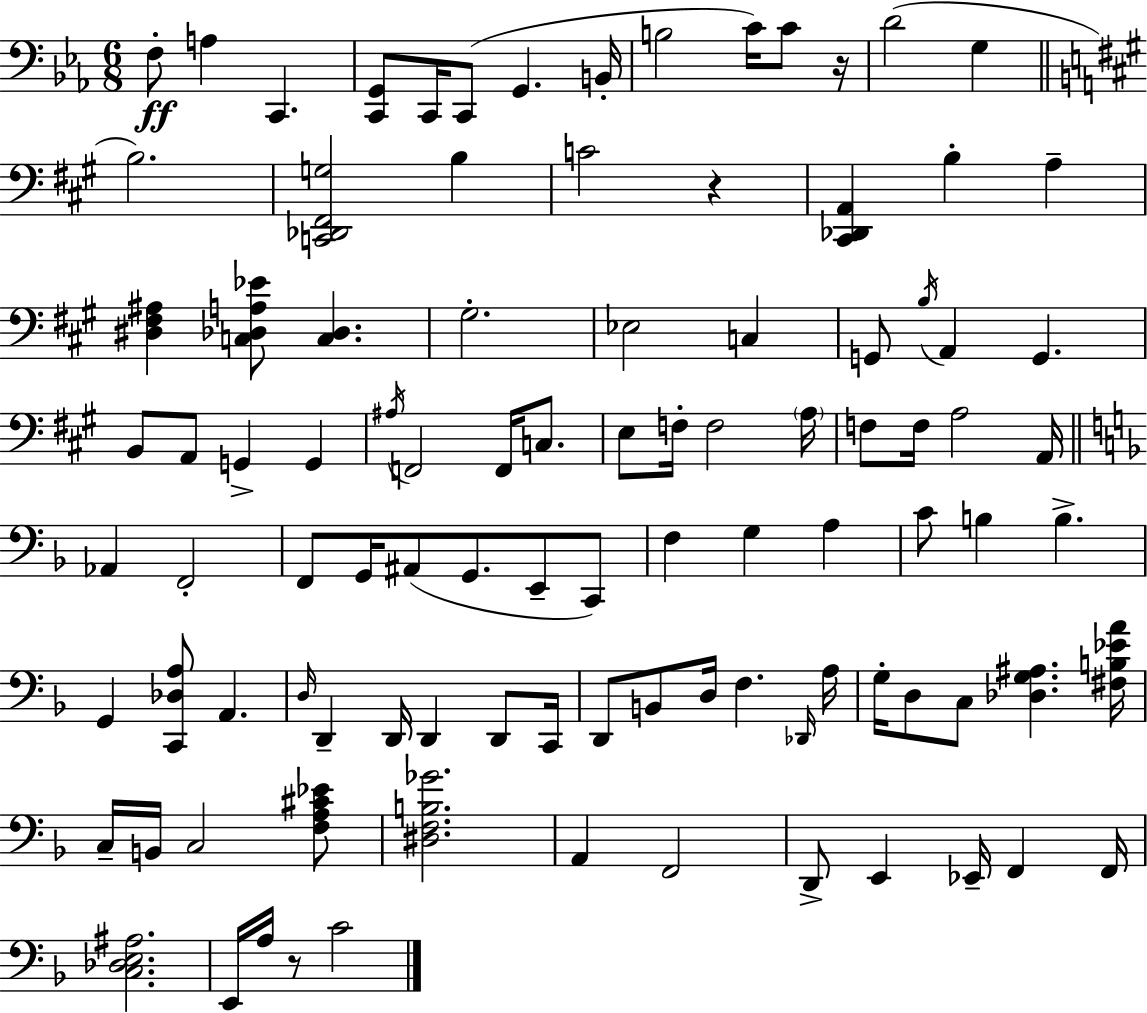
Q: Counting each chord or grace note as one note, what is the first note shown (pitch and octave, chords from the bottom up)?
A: F3